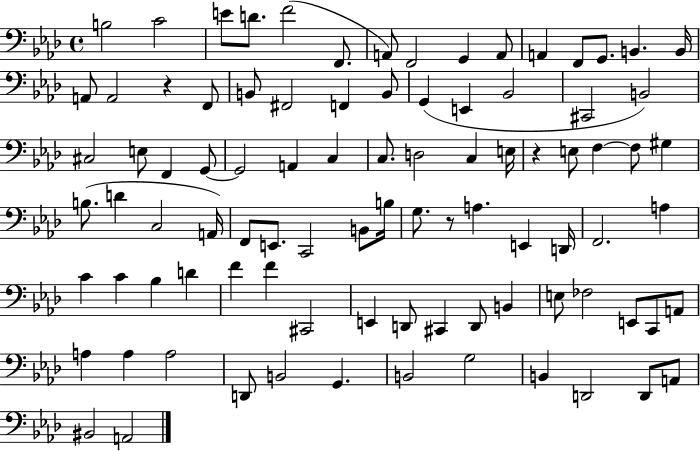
B3/h C4/h E4/e D4/e. F4/h F2/e. A2/e F2/h G2/q A2/e A2/q F2/e G2/e. B2/q. B2/s A2/e A2/h R/q F2/e B2/e F#2/h F2/q B2/e G2/q E2/q Bb2/h C#2/h B2/h C#3/h E3/e F2/q G2/e G2/h A2/q C3/q C3/e. D3/h C3/q E3/s R/q E3/e F3/q F3/e G#3/q B3/e. D4/q C3/h A2/s F2/e E2/e. C2/h B2/e B3/s G3/e. R/e A3/q. E2/q D2/s F2/h. A3/q C4/q C4/q Bb3/q D4/q F4/q F4/q C#2/h E2/q D2/e C#2/q D2/e B2/q E3/e Fb3/h E2/e C2/e A2/e A3/q A3/q A3/h D2/e B2/h G2/q. B2/h G3/h B2/q D2/h D2/e A2/e B#2/h A2/h